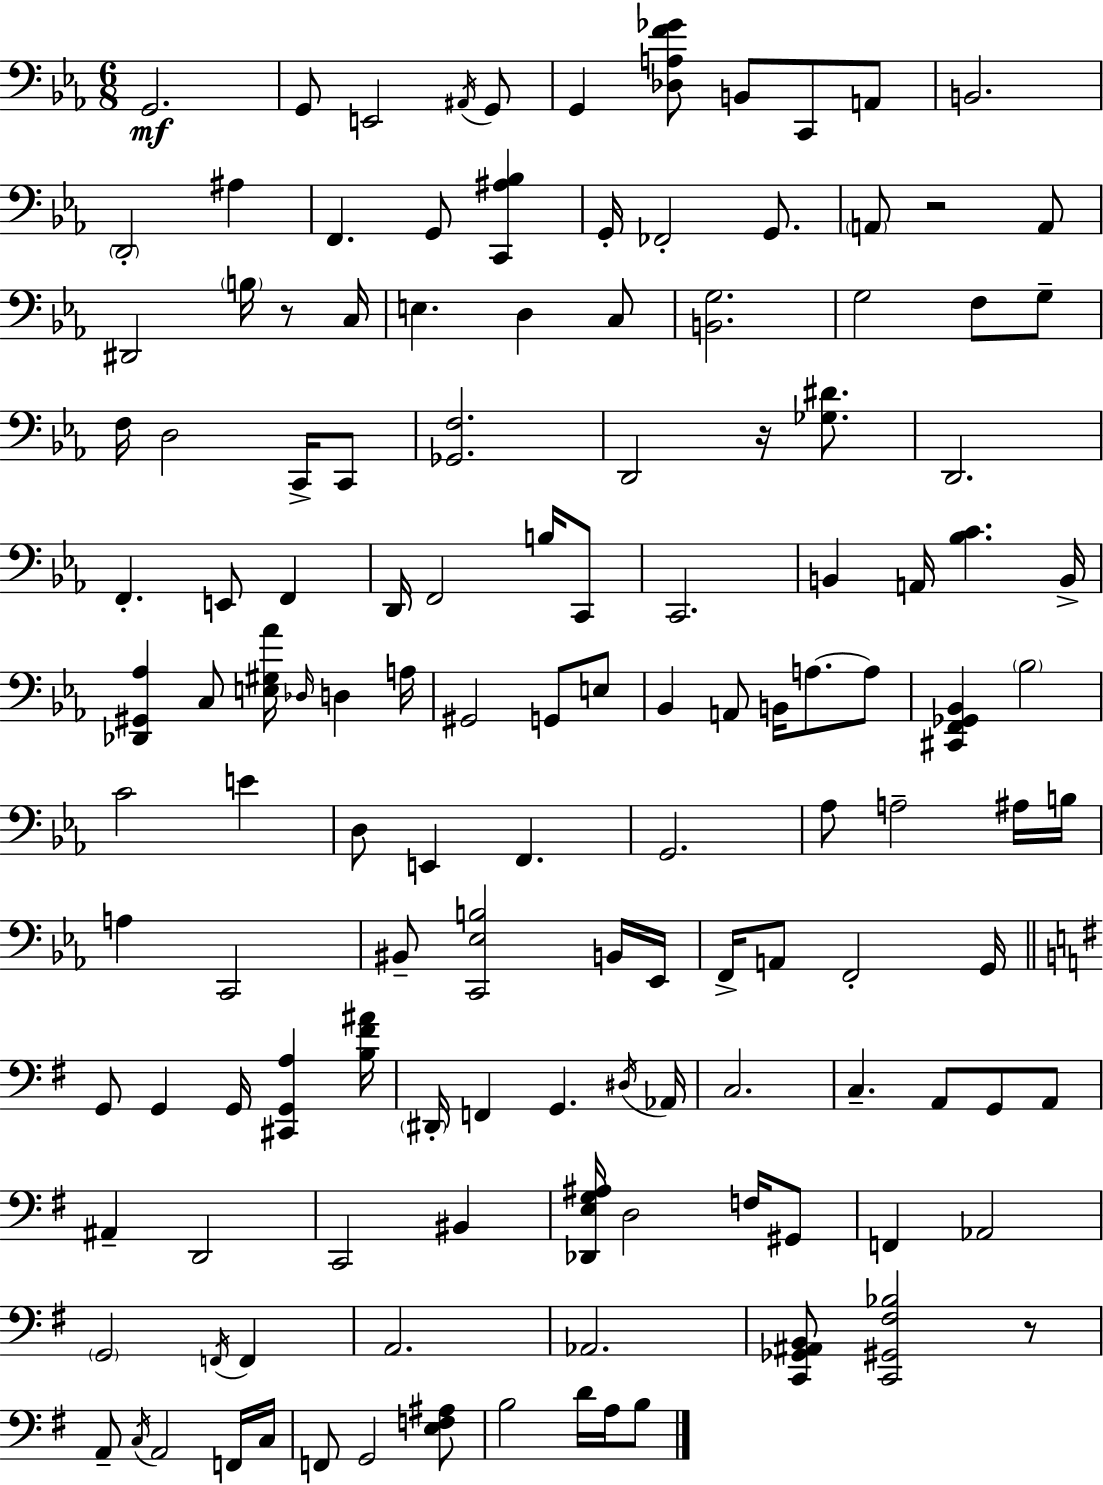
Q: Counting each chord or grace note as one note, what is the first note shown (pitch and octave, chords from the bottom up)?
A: G2